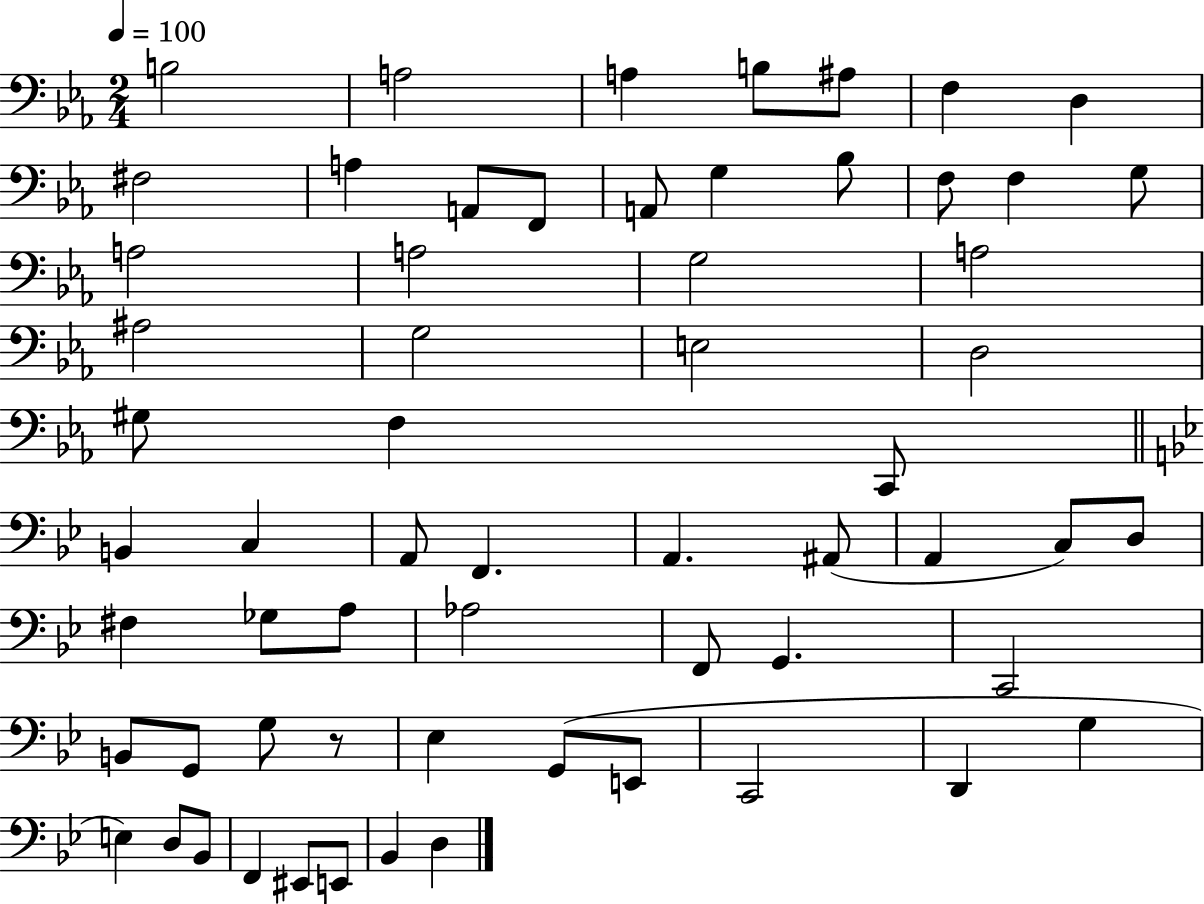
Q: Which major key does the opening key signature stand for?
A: Eb major